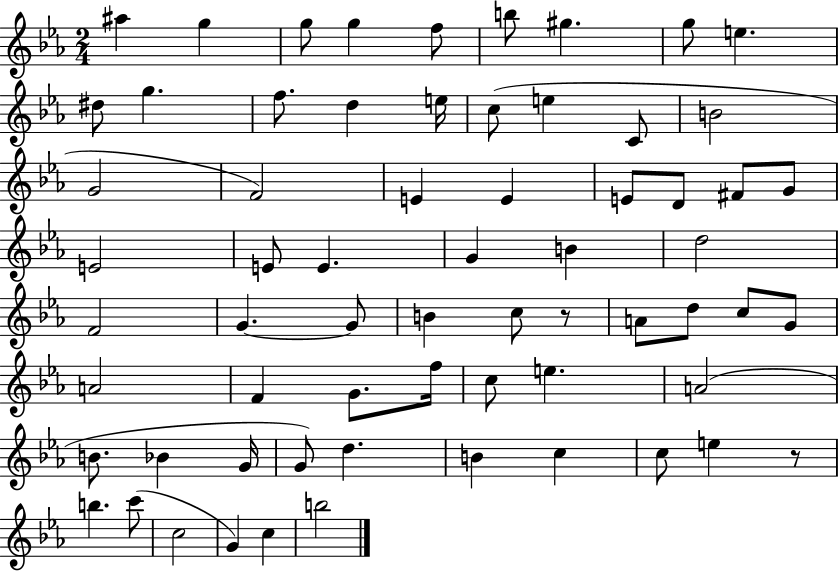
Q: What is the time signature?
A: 2/4